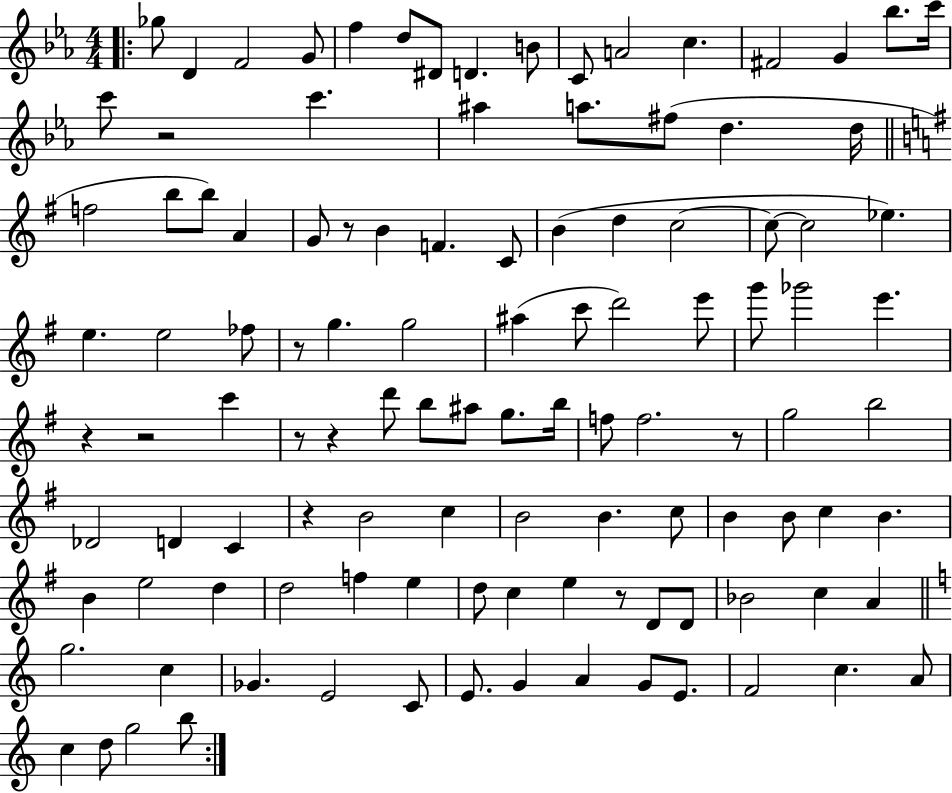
X:1
T:
M:4/4
L:1/8
K:Eb
|: _g D2 F4 =G | f2 d ^D =D3 =B | C =A4 c3 | ^F4 G2 b3/2 c'/2 |
c' z4 c'3 | ^a2 =a3/2 (^f d3 d/2 ||
K:G
=f4 b b) A2 | G z B2 =F3 C | (B2 d2 c4- | c- c4 _e3) |
e3 e4 _f | z g3 g4 | (^a2 c' d'4) e' | g' _g'4 e'3 |
z2 z4 c'2 | z z2 d' b ^a g3/2 b/2 | =f =f6 z | g4 b4 |
_D4 =D2 C2 | z2 B4 c2 | B4 B3 c | B2 B c2 B3 |
B2 e4 d2 | d4 =f2 e2 | d c2 e2 z D D | _B4 c2 A2 ||
K:Am
g6 c2 | _G3 E4 C | E3/2 G2 A2 G E3/2 | F4 c3 A |
c2 d g4 b :|